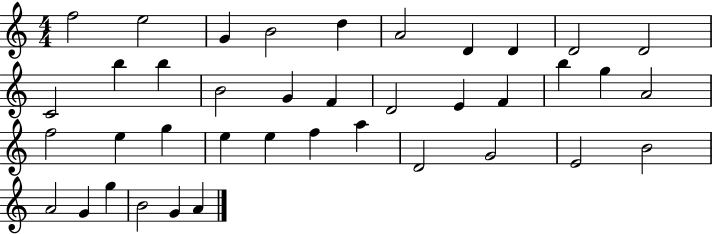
X:1
T:
M:4/4
L:1/8
K:C
f4 e4 | G2 B4 d2 | A4 D2 D2 | D4 D4 |
C4 b2 b2 | B4 G2 F2 | D4 E2 F2 | b2 g2 A4 |
f4 e2 g2 | e2 e2 f2 a2 | D4 G4 | E4 B4 |
A4 G2 g2 | B4 G2 A2 |]